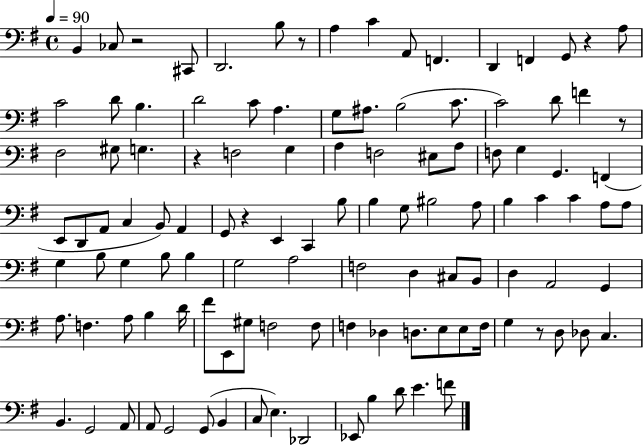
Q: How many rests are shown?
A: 7